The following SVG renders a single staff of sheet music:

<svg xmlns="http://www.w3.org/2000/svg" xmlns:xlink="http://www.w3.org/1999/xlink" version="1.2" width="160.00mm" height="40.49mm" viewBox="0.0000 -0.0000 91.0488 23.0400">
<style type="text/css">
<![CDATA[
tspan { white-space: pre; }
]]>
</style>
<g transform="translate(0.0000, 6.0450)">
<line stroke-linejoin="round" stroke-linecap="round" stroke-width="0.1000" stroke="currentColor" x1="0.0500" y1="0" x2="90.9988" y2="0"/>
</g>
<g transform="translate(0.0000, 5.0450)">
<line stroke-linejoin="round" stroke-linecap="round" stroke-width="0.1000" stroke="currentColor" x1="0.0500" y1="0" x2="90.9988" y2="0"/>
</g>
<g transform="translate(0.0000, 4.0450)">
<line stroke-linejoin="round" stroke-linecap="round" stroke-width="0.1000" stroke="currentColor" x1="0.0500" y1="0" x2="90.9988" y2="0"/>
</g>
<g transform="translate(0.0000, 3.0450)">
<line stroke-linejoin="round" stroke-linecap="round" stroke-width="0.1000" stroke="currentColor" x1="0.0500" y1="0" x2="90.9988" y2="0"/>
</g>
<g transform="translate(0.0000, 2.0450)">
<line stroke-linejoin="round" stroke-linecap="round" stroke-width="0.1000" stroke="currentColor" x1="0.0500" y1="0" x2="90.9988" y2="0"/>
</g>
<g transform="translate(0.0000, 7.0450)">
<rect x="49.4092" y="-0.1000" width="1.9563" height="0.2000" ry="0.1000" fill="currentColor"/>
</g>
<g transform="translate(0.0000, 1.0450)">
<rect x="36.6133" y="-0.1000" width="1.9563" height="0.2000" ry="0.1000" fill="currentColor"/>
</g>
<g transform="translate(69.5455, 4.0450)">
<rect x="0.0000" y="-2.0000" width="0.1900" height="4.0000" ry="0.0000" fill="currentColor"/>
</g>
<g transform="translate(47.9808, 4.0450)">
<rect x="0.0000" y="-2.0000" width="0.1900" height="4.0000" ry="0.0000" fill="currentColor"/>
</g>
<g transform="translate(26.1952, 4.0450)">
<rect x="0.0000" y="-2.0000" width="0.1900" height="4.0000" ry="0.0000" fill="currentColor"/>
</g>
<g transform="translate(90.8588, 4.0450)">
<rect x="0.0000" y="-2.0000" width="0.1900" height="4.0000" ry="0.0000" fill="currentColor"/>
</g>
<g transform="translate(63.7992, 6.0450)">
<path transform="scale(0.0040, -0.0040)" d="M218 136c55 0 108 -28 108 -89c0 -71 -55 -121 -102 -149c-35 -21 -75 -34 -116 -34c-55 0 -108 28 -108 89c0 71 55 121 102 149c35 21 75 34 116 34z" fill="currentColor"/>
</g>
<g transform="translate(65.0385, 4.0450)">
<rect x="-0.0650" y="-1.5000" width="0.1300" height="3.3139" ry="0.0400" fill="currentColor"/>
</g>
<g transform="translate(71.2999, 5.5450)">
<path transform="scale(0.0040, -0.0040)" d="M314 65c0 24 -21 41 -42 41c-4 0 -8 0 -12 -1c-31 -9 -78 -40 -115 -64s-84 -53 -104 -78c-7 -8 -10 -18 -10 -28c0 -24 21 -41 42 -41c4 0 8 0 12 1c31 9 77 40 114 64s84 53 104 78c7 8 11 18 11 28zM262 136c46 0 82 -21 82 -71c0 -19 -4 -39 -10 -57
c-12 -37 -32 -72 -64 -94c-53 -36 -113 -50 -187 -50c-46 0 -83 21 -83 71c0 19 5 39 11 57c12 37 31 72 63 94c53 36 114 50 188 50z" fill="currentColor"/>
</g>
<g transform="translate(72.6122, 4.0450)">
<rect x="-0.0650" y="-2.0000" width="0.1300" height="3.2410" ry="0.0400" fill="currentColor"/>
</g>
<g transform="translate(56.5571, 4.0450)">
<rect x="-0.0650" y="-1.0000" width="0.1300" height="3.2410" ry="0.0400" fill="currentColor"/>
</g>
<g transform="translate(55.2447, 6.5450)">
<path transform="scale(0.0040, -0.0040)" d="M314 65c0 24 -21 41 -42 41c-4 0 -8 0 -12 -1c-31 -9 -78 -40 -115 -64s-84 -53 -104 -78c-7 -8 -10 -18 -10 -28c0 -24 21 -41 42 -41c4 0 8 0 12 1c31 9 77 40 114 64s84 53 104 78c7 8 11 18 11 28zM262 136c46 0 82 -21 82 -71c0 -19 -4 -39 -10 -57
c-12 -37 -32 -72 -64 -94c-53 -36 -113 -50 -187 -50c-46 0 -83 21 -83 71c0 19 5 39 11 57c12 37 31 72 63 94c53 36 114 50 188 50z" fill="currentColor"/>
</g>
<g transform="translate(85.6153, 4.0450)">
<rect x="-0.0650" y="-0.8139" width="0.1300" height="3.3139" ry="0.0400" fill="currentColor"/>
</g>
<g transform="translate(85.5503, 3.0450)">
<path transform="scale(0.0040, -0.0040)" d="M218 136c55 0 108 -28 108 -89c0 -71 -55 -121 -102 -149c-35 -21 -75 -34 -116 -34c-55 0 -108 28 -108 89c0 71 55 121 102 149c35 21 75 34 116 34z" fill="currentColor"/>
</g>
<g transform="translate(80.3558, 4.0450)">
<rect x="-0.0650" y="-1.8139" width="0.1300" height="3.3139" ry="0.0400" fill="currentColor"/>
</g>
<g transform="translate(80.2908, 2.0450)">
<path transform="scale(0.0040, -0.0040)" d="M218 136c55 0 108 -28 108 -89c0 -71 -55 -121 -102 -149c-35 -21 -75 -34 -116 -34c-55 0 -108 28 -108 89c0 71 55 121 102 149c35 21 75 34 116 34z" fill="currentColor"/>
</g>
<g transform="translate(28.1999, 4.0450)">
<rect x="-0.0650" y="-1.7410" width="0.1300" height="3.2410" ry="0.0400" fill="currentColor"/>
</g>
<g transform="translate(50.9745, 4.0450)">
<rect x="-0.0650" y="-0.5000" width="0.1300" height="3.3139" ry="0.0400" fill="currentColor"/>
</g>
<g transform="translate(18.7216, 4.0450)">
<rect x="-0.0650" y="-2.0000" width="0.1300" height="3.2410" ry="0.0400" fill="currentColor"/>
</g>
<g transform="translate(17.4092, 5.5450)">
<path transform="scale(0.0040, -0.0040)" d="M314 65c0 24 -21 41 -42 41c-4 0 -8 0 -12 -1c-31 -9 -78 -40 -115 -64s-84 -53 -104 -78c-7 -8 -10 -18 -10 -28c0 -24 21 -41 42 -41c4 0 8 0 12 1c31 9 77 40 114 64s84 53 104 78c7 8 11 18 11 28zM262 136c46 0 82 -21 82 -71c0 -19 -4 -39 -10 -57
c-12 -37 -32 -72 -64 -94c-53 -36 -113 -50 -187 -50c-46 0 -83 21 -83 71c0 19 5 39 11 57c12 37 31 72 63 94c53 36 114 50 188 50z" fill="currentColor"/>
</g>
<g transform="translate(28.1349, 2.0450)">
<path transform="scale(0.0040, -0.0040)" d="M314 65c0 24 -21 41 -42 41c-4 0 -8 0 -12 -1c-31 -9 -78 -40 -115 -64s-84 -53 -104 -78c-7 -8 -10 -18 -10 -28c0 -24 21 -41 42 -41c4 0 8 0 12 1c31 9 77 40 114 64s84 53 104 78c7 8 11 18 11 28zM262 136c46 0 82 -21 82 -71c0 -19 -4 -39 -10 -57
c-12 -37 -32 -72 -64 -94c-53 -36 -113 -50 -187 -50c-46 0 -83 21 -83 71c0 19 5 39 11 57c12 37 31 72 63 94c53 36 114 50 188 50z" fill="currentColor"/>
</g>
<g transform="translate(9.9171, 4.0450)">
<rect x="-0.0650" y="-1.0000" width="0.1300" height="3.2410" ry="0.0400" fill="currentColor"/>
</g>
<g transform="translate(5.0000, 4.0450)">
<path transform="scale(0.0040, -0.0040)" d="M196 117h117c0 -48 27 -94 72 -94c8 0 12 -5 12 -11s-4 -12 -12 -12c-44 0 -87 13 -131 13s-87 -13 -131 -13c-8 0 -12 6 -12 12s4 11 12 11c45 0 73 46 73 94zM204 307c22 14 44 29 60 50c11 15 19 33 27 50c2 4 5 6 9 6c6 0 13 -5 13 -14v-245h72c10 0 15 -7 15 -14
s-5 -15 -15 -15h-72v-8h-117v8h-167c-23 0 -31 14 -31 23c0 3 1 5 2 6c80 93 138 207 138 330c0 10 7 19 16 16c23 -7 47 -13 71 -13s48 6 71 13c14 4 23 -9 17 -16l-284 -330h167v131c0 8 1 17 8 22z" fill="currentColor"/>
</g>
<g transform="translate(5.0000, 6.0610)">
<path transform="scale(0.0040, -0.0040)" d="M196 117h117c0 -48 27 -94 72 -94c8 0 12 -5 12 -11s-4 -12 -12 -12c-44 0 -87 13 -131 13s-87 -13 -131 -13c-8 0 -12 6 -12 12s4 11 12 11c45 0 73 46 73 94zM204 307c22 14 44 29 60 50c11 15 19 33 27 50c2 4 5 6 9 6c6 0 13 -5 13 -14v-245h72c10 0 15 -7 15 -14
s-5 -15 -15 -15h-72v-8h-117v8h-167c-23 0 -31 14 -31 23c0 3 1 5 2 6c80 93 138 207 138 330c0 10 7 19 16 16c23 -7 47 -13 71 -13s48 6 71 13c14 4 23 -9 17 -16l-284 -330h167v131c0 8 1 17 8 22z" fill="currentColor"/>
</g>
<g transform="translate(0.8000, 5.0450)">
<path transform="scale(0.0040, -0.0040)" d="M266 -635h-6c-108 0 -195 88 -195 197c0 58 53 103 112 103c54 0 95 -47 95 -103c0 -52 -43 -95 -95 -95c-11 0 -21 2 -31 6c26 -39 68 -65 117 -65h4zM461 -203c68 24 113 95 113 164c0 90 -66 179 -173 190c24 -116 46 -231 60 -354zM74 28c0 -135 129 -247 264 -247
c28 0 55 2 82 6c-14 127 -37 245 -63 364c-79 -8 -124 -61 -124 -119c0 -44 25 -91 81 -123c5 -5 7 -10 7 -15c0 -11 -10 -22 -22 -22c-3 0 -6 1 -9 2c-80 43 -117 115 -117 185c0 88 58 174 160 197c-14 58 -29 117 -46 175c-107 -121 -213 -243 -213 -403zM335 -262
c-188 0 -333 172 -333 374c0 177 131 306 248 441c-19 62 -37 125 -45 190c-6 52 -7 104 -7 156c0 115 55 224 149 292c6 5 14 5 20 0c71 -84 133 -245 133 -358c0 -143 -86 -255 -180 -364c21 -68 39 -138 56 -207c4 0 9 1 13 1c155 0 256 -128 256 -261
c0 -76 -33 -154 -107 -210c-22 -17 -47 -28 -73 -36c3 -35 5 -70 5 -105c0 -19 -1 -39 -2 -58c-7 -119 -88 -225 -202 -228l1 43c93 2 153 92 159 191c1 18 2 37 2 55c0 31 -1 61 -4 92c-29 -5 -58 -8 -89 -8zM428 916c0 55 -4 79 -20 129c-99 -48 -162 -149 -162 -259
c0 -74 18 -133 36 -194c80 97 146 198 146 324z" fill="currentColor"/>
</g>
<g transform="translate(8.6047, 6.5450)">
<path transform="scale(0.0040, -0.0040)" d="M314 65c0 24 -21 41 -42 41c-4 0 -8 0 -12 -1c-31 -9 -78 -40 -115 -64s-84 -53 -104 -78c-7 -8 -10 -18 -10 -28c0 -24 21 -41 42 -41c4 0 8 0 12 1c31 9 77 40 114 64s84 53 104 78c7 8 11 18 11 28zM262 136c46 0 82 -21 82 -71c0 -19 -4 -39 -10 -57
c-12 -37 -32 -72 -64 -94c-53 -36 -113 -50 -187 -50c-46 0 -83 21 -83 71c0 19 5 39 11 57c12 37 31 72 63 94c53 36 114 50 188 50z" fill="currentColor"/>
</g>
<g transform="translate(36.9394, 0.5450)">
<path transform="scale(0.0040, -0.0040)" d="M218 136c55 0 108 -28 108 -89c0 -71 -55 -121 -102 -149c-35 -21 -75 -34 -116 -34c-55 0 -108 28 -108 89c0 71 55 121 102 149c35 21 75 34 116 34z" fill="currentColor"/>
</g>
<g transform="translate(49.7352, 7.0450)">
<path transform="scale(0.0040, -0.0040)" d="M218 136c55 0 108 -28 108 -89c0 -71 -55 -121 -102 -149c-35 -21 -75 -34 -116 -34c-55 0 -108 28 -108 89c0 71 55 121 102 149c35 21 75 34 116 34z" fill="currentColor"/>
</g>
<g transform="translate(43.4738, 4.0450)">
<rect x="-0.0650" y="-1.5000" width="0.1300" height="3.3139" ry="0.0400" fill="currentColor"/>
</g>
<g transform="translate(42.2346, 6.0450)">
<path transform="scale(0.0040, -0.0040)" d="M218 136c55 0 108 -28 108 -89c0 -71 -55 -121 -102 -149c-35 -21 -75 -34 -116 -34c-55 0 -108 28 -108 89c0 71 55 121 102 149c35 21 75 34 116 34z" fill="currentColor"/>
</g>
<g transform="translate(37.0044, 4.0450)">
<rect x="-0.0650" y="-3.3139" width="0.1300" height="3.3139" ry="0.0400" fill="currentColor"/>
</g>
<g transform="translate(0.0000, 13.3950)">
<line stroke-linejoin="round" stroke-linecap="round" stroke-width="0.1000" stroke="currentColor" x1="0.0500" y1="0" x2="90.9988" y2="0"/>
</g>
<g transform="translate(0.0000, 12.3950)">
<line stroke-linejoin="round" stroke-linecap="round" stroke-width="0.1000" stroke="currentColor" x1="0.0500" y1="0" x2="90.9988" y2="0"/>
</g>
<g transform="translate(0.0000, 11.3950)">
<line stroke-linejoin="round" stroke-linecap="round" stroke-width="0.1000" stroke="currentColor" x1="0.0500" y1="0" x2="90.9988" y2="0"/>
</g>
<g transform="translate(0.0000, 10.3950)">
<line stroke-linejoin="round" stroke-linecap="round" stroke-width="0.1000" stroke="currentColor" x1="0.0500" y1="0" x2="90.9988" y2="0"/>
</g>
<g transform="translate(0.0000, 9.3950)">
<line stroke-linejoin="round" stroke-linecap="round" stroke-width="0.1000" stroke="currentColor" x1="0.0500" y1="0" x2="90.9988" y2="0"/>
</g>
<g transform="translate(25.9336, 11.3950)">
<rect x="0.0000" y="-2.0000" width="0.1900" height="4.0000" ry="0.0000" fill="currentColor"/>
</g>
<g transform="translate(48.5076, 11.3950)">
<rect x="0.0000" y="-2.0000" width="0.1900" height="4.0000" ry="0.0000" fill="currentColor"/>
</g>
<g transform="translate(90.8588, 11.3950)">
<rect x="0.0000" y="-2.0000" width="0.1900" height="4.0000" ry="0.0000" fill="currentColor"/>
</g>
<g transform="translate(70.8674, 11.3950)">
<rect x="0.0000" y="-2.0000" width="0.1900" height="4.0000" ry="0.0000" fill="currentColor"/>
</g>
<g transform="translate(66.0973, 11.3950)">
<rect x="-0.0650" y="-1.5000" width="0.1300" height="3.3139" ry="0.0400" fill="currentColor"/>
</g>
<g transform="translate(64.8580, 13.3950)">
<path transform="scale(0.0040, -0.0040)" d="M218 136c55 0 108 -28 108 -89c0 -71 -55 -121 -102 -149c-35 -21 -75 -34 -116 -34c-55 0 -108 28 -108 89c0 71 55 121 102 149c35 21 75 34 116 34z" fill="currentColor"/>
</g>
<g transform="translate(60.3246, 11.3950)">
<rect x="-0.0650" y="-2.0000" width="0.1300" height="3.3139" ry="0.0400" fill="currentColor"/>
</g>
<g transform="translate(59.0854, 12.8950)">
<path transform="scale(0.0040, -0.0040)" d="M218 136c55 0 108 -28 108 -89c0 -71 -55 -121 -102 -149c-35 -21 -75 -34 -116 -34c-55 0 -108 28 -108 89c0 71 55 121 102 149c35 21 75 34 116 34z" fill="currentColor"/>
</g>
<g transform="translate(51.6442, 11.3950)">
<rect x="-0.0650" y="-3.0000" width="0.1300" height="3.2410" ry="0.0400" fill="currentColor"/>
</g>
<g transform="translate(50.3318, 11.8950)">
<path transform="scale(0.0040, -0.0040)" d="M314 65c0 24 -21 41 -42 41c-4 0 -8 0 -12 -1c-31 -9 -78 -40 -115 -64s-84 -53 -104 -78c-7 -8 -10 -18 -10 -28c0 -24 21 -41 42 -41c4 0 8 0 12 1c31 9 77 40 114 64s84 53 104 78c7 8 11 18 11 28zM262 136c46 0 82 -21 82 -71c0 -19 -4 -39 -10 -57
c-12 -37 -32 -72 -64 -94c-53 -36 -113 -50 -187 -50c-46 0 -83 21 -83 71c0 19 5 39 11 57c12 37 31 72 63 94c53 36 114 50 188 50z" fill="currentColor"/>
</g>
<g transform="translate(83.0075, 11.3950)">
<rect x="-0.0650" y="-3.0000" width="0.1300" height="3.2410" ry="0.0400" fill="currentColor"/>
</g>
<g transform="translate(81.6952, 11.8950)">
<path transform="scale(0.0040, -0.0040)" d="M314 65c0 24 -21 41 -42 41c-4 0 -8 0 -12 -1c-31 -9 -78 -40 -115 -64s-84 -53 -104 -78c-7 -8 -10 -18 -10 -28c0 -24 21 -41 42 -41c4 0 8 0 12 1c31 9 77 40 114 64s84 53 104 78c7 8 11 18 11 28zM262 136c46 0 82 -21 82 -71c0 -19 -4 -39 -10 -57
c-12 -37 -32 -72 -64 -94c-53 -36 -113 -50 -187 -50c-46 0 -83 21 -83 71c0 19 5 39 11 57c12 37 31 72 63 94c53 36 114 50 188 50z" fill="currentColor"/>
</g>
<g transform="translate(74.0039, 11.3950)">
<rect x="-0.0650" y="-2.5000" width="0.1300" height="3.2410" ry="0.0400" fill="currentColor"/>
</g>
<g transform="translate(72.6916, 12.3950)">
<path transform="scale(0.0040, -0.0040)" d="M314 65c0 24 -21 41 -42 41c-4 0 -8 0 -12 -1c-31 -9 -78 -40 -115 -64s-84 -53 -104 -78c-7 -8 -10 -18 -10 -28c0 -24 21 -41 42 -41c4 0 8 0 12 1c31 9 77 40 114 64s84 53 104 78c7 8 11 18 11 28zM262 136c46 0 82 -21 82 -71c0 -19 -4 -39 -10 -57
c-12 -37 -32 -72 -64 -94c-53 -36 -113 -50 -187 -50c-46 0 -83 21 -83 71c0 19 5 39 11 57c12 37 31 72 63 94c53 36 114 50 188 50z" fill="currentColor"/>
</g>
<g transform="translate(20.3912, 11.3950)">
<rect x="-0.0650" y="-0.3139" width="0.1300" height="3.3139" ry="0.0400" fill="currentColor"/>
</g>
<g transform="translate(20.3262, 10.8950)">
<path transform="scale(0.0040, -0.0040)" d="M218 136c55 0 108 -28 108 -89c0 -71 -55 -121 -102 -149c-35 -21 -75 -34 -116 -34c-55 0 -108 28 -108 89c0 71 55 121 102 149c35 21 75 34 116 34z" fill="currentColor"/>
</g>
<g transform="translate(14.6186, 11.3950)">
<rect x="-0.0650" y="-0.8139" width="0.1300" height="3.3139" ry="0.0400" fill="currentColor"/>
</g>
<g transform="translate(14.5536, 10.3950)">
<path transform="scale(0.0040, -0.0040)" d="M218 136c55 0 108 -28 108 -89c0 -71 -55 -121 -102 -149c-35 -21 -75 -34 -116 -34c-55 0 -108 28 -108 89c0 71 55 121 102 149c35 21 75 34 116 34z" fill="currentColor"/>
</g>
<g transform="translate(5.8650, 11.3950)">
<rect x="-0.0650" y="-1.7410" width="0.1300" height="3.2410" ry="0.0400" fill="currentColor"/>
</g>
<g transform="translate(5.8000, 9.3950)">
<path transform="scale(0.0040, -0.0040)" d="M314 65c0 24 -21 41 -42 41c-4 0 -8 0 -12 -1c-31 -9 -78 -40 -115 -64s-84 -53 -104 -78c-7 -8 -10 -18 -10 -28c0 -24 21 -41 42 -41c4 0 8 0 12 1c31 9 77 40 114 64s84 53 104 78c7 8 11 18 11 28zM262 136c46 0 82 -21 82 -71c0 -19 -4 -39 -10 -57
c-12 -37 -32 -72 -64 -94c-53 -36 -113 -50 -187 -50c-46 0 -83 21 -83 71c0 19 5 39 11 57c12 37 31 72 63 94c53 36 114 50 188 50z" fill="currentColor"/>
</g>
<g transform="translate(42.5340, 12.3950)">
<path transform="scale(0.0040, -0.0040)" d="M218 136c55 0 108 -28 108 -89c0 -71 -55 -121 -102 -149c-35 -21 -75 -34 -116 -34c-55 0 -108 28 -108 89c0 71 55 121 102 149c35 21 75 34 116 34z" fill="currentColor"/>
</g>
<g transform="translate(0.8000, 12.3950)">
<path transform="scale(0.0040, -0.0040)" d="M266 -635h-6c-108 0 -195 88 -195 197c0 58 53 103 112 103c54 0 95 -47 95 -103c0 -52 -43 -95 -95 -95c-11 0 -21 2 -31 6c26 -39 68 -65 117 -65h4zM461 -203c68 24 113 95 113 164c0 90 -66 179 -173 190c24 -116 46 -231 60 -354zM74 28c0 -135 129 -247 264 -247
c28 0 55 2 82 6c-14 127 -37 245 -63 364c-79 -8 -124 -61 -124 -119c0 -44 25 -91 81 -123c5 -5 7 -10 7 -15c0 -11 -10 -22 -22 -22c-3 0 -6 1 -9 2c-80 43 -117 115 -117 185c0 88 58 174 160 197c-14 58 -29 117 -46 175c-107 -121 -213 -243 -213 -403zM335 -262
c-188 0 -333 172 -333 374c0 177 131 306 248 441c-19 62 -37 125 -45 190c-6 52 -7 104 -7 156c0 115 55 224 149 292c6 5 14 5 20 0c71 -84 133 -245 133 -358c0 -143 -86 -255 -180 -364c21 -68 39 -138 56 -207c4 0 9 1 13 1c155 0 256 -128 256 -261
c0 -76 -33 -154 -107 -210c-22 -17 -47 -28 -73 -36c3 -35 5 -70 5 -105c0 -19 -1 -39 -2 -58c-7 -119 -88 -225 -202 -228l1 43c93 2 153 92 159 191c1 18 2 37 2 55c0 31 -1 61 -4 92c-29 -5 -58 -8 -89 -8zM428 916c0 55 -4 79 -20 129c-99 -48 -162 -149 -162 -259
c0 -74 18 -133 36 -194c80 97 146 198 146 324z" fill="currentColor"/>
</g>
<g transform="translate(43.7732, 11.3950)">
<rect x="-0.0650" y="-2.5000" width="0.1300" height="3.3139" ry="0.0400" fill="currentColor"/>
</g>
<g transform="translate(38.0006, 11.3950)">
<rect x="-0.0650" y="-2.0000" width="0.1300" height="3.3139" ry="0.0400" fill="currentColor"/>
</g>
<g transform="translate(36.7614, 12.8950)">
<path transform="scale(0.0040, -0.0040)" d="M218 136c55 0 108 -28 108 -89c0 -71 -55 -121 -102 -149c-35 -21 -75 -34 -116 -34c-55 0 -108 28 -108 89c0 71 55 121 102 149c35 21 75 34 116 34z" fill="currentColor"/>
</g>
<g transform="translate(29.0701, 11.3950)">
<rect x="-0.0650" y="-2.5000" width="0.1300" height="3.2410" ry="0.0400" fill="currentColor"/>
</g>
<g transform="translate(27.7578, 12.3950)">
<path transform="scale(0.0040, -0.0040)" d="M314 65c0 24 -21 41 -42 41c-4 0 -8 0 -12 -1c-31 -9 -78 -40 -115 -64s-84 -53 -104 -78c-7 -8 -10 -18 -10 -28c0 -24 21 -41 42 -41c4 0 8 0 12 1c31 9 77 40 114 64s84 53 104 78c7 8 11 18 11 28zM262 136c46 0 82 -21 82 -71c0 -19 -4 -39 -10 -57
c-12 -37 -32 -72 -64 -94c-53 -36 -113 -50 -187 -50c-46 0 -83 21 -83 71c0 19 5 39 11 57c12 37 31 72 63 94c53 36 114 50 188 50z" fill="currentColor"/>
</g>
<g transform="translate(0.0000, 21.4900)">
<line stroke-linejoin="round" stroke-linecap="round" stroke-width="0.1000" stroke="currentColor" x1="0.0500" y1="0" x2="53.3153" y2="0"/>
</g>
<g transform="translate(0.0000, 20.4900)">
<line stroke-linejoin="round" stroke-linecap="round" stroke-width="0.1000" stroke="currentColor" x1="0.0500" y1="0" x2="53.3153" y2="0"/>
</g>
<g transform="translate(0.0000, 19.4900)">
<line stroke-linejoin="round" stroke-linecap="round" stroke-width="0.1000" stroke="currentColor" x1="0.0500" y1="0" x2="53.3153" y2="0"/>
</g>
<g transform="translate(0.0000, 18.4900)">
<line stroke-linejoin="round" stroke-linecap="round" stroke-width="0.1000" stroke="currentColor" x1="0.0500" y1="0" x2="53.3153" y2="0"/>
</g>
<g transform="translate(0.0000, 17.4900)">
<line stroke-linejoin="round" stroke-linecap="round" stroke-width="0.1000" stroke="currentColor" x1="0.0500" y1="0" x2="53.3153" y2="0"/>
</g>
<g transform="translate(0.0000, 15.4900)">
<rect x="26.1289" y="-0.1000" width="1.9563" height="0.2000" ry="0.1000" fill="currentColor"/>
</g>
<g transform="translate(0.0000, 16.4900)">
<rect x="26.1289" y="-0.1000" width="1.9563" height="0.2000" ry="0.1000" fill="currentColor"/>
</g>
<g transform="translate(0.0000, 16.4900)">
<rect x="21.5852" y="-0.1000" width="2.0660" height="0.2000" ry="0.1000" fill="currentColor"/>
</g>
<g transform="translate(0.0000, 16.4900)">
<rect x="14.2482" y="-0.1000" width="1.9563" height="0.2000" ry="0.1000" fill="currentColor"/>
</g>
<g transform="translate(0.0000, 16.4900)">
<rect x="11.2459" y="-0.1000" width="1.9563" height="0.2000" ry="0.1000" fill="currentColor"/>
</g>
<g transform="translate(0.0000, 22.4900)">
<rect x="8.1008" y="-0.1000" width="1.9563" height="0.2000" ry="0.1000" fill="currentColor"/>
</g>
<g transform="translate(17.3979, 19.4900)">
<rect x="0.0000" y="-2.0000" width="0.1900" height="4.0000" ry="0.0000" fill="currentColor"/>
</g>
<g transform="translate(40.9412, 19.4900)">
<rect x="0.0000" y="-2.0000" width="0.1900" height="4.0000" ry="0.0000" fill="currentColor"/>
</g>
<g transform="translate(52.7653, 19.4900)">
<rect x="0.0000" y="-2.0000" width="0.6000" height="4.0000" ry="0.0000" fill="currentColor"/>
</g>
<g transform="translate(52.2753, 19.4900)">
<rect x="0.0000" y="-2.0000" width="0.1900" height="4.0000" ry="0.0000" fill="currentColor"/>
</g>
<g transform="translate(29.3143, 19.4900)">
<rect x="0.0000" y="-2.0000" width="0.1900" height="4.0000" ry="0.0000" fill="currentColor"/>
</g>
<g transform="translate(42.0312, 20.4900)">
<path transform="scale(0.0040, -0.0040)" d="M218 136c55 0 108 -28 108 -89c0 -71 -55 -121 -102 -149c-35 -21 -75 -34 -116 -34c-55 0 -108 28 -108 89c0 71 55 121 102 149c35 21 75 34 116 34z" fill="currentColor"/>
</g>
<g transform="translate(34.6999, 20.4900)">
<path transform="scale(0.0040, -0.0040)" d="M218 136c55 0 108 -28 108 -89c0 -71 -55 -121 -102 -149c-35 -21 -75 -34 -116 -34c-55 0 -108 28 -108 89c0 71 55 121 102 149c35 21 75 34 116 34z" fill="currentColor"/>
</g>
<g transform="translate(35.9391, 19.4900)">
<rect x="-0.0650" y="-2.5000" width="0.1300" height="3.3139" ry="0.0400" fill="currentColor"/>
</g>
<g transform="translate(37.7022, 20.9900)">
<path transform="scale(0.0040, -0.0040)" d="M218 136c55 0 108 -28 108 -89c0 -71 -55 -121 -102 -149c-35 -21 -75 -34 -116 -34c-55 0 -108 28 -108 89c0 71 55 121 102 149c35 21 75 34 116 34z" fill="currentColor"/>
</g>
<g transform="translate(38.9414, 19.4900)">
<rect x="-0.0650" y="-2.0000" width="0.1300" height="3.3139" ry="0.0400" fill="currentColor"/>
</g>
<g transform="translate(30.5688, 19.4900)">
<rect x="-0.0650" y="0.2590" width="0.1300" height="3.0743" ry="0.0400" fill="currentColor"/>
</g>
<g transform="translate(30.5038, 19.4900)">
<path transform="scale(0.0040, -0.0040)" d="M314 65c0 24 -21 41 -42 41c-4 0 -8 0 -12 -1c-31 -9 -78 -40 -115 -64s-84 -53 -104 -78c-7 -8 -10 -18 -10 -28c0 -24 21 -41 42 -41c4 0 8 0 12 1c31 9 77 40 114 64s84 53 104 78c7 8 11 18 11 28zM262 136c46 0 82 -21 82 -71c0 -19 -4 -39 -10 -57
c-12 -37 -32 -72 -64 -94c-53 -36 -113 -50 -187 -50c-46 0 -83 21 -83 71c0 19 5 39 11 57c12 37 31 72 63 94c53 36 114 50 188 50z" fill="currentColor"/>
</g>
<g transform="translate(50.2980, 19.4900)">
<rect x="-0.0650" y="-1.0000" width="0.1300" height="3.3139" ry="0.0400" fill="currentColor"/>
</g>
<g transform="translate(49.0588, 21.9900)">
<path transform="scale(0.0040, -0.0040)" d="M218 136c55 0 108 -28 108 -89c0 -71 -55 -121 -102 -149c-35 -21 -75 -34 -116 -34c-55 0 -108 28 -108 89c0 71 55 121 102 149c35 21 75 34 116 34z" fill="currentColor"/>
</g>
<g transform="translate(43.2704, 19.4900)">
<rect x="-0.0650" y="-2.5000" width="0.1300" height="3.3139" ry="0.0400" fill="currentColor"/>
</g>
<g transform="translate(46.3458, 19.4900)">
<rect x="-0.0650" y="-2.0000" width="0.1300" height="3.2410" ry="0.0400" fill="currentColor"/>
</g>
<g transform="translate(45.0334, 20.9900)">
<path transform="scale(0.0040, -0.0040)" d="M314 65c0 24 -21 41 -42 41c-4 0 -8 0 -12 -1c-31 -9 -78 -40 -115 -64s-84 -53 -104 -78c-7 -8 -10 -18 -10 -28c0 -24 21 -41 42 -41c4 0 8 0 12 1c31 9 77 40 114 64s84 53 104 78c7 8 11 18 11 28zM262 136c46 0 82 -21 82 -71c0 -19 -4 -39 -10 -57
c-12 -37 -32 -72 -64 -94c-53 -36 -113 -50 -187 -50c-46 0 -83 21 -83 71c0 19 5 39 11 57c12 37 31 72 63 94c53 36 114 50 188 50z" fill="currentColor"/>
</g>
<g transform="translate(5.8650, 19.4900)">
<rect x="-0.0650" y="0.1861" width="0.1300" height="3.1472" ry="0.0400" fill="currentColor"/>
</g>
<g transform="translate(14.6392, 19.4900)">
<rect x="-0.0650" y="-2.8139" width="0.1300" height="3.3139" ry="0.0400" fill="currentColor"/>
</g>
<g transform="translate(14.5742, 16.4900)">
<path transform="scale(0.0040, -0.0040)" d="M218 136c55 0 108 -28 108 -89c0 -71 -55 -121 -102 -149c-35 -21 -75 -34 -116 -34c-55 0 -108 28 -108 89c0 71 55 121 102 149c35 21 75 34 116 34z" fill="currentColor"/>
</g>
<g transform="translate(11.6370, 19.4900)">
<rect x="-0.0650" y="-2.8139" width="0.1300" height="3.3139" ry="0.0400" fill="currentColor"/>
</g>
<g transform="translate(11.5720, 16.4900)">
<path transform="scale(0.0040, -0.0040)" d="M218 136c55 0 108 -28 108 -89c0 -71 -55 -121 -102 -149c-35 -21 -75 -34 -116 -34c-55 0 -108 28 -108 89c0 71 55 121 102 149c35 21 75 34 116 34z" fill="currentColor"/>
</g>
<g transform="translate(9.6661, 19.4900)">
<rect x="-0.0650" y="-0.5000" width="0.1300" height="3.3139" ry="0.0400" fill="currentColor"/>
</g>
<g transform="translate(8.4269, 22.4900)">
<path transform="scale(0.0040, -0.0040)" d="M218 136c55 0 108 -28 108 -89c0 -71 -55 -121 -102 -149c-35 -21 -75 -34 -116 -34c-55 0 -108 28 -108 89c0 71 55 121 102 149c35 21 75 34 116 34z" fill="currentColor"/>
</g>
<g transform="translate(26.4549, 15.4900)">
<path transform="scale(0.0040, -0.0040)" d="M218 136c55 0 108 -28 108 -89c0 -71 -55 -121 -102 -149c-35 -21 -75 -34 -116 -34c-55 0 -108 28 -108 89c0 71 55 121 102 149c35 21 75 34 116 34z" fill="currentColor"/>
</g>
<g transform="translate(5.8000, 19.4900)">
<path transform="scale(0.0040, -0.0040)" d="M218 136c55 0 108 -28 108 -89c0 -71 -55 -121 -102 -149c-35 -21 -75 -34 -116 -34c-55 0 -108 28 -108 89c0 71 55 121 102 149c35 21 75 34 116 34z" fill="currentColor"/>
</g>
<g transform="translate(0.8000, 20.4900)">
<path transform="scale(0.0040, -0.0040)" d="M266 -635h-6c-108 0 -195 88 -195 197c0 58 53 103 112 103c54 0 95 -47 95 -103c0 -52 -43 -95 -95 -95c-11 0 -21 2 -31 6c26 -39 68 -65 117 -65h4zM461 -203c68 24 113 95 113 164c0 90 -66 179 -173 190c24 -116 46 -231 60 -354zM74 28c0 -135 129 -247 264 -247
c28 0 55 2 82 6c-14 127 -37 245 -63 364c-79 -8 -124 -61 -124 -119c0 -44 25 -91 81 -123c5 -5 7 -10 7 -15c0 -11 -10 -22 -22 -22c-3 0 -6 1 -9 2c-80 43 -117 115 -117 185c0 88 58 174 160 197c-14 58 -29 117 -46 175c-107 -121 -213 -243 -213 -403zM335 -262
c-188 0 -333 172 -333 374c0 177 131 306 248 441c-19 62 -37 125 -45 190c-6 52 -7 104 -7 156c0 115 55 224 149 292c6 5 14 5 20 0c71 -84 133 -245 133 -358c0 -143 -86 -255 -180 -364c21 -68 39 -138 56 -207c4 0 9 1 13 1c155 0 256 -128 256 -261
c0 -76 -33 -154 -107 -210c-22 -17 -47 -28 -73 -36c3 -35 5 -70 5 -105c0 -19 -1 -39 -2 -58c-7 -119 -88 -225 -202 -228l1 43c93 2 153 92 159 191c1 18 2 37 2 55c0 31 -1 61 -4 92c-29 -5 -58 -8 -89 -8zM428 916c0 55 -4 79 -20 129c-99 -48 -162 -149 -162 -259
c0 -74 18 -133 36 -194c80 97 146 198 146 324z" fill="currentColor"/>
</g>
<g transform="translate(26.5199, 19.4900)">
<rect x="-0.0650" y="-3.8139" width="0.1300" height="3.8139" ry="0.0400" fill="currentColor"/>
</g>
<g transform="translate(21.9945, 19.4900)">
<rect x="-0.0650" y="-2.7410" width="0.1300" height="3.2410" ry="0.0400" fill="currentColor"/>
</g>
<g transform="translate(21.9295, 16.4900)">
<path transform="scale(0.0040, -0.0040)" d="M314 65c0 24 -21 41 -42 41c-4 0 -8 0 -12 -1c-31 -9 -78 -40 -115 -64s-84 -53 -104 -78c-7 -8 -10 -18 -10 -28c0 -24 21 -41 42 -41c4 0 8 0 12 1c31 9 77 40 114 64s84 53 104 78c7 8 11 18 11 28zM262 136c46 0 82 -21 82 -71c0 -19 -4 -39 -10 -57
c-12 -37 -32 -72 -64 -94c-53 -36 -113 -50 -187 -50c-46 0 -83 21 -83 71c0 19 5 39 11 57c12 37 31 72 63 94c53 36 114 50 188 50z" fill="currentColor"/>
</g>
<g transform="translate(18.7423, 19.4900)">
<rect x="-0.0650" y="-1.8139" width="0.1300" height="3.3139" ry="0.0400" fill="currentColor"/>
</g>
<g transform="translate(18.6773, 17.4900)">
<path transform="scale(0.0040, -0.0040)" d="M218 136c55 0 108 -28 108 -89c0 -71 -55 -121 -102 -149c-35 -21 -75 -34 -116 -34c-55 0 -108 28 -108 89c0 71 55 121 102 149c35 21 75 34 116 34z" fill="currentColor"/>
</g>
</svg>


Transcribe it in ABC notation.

X:1
T:
M:4/4
L:1/8
K:C
D4 F4 | f4 b2 E2 | C2 D4 E2 | F4 f2 d2 |
f4 d2 c2 | G4 F2 G2 | A4 F2 E2 | G4 A4 |
B2 C2 a2 a2 | f2 a4 c'2 | B4 G2 F2 | G2 F4 D2 |]